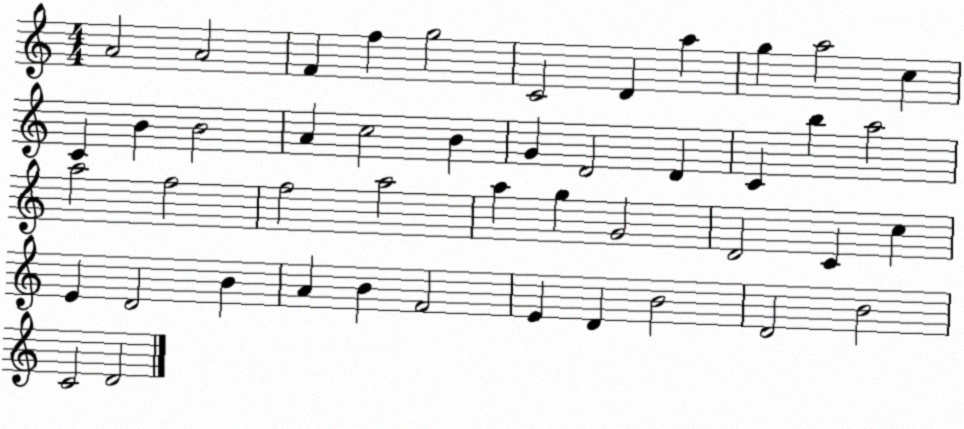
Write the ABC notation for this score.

X:1
T:
M:4/4
L:1/8
K:C
A4 A4 | F2 f2 g4 | C4 D2 a2 | g2 a4 c2 |
C2 B2 B4 | A2 c4 B2 | G2 D4 D2 | C2 b2 a4 |
a4 f4 | f4 a4 | a2 g2 G4 | D4 C2 c2 |
E2 D4 B2 | A2 B2 F4 | E2 D2 B4 | D4 B4 |
C4 D4 |]